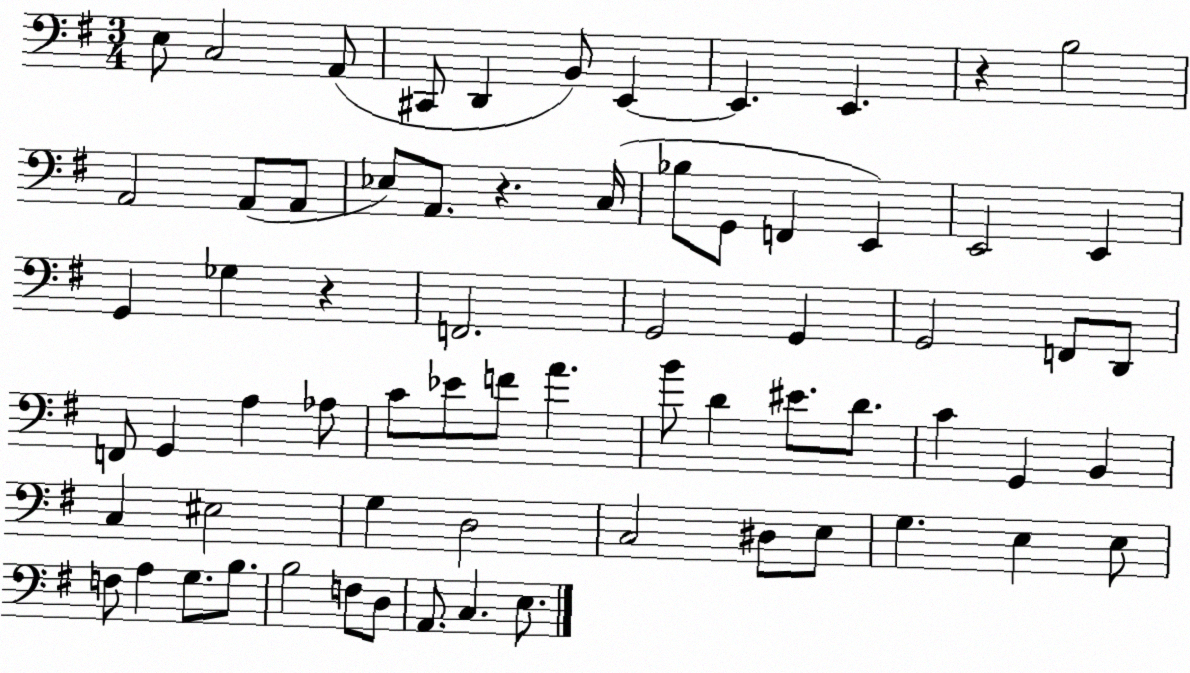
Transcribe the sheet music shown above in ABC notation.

X:1
T:
M:3/4
L:1/8
K:G clef=bass
E, C,4 (A,, | ^C,, D,,2 B,,) E,,2- | E,,3 E,,3 | z2 B,4 |
A,,4 (A,, A,, | _E,) A,,3/2 z3 (C,/2 | _B, G,, =F,,2 E,,2) | E,,4 E,,2 |
G,,2 _G,2 z2 | =F,,6 | G,,4 G,,2 | G,,4 =F,, D,, |
=F,, G,,2 A,2 _A, | C _E =F A3 | B D2 ^E3/2 D3/2 | C2 G,,2 B,,2 |
C,2 ^E,4 | G,2 D,4 | C,4 ^D, E, | G,3 E,2 E, |
=F, A,2 G,3/2 B,3/2 | B,4 =F, D, | A,,3/2 C,3 E,3/2 |]